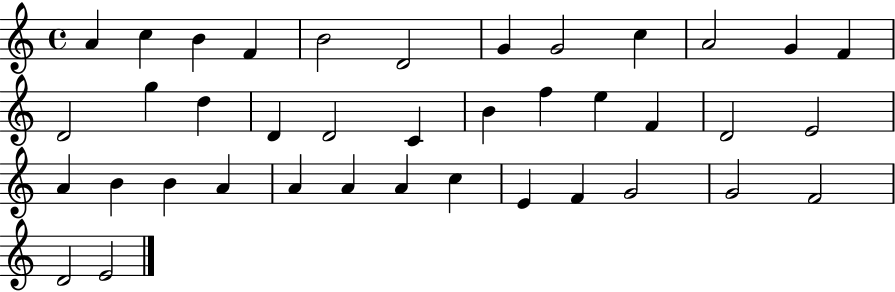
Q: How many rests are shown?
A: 0